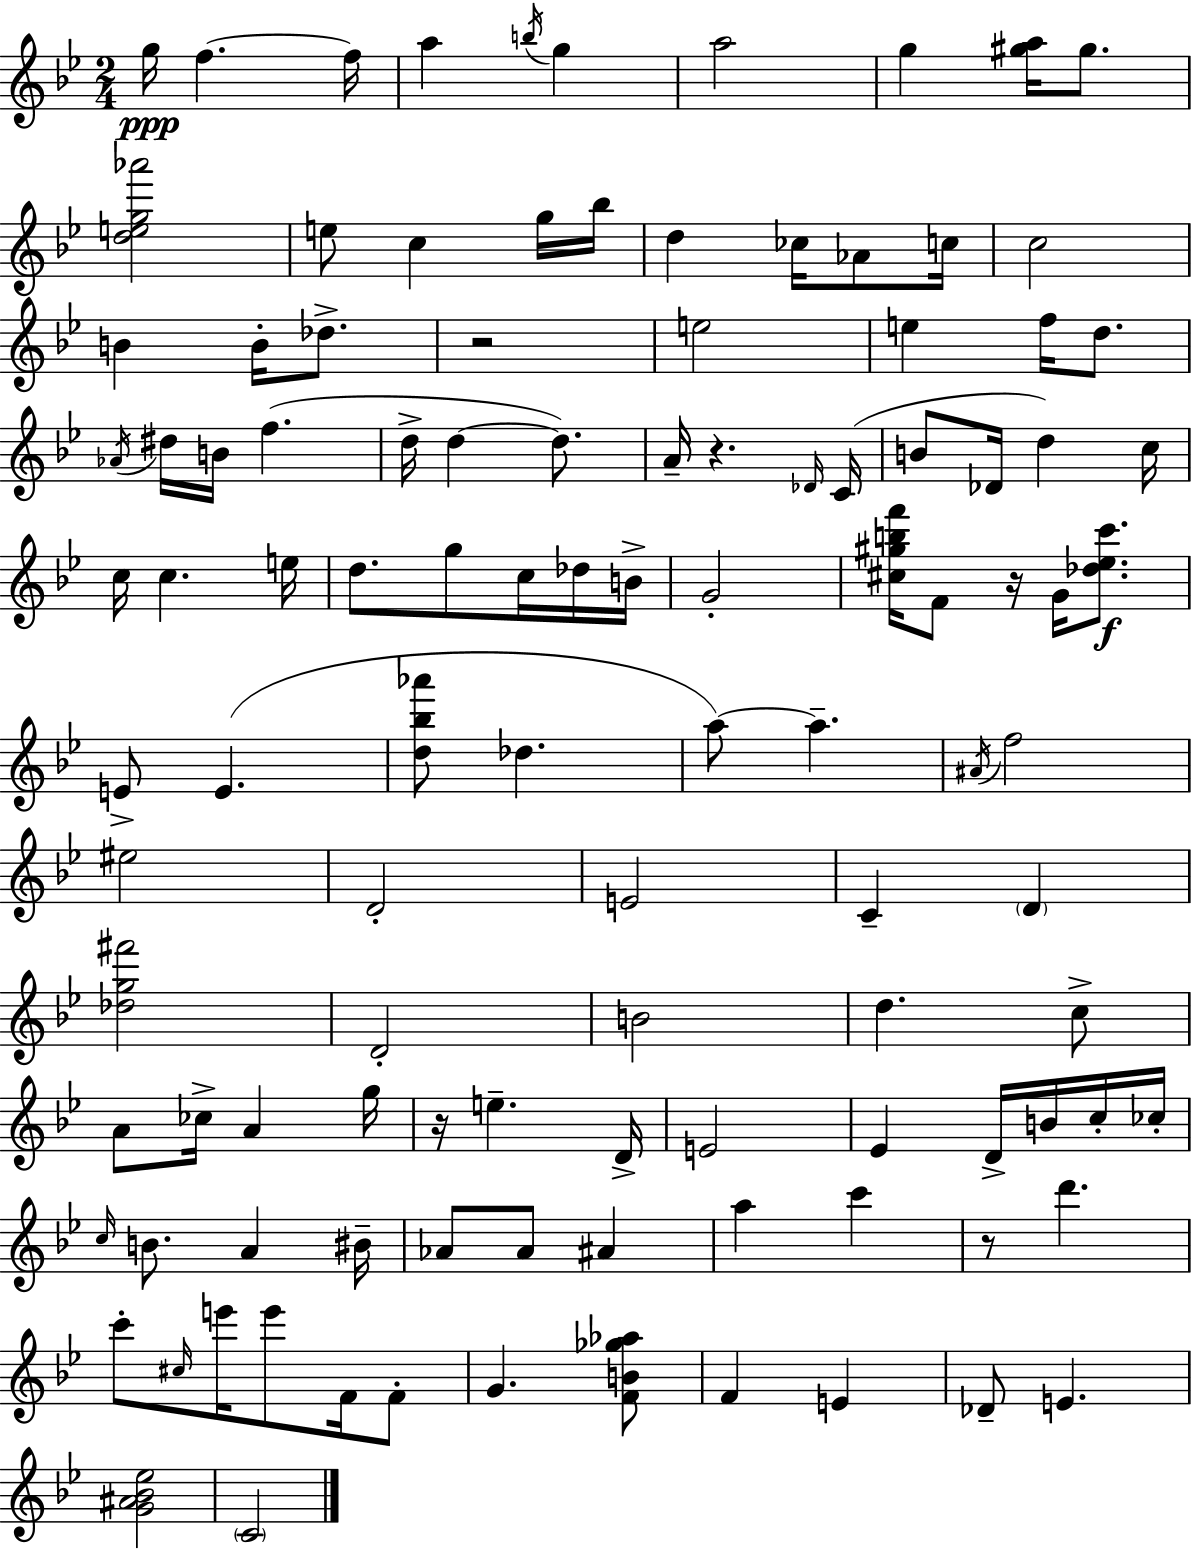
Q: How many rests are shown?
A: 5